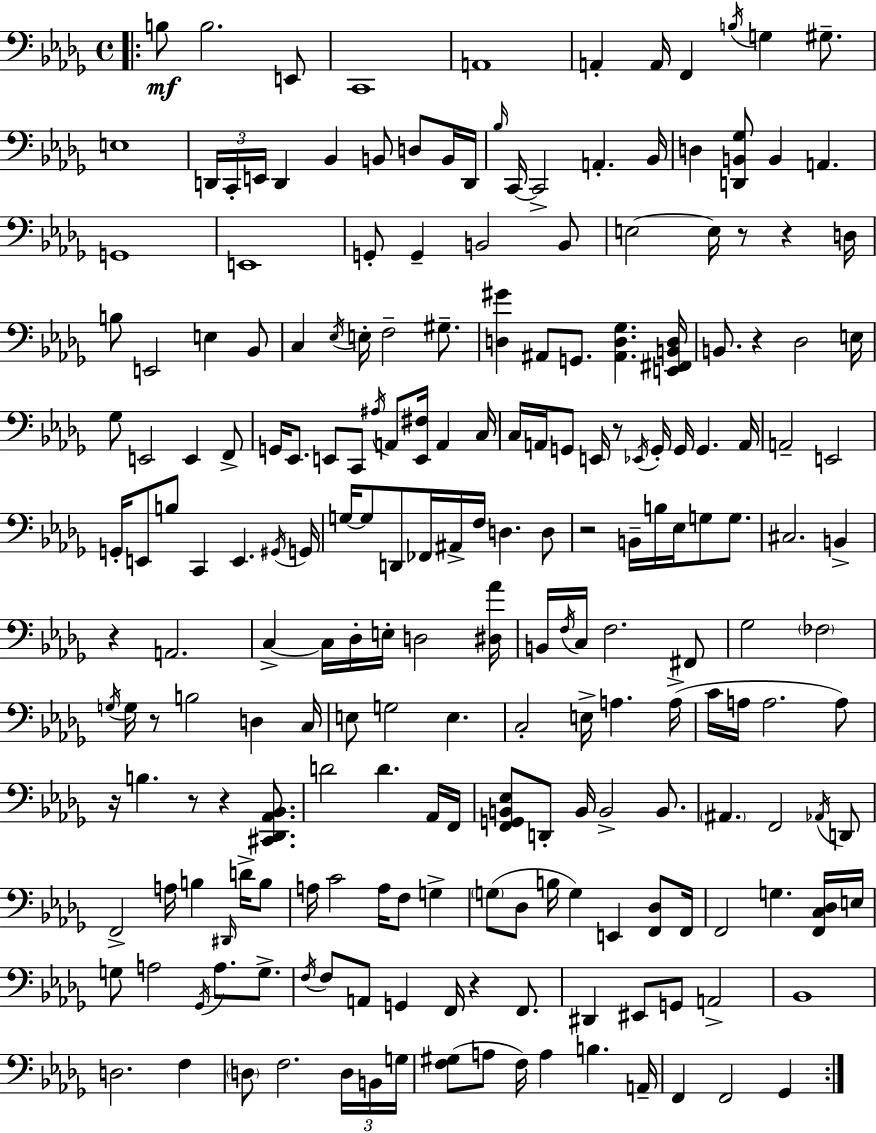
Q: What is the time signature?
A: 4/4